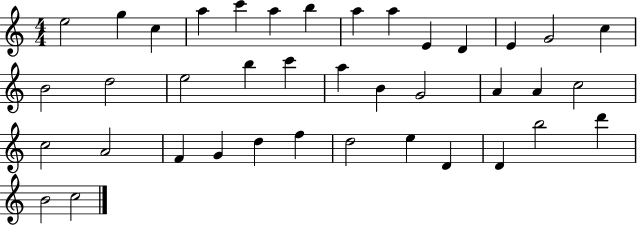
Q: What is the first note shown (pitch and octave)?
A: E5